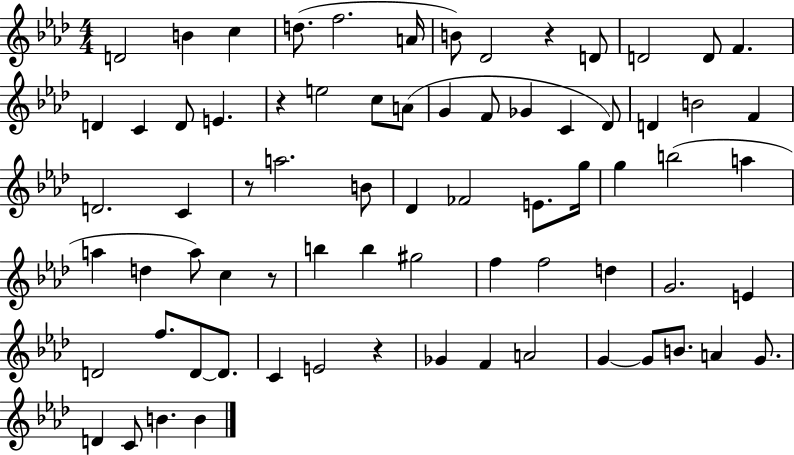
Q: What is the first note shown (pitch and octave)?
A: D4